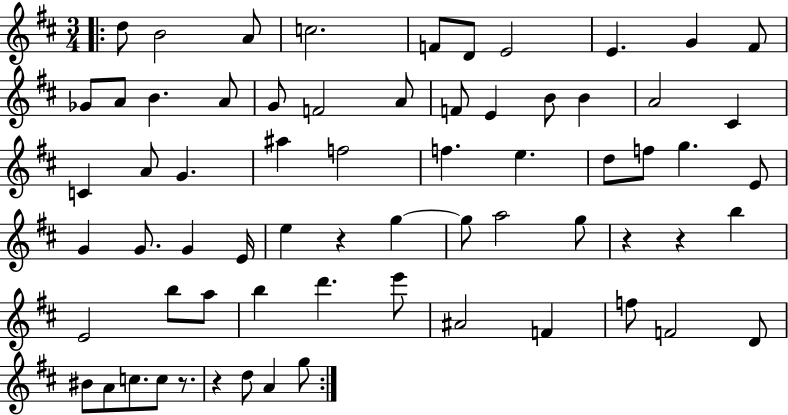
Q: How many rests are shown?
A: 5